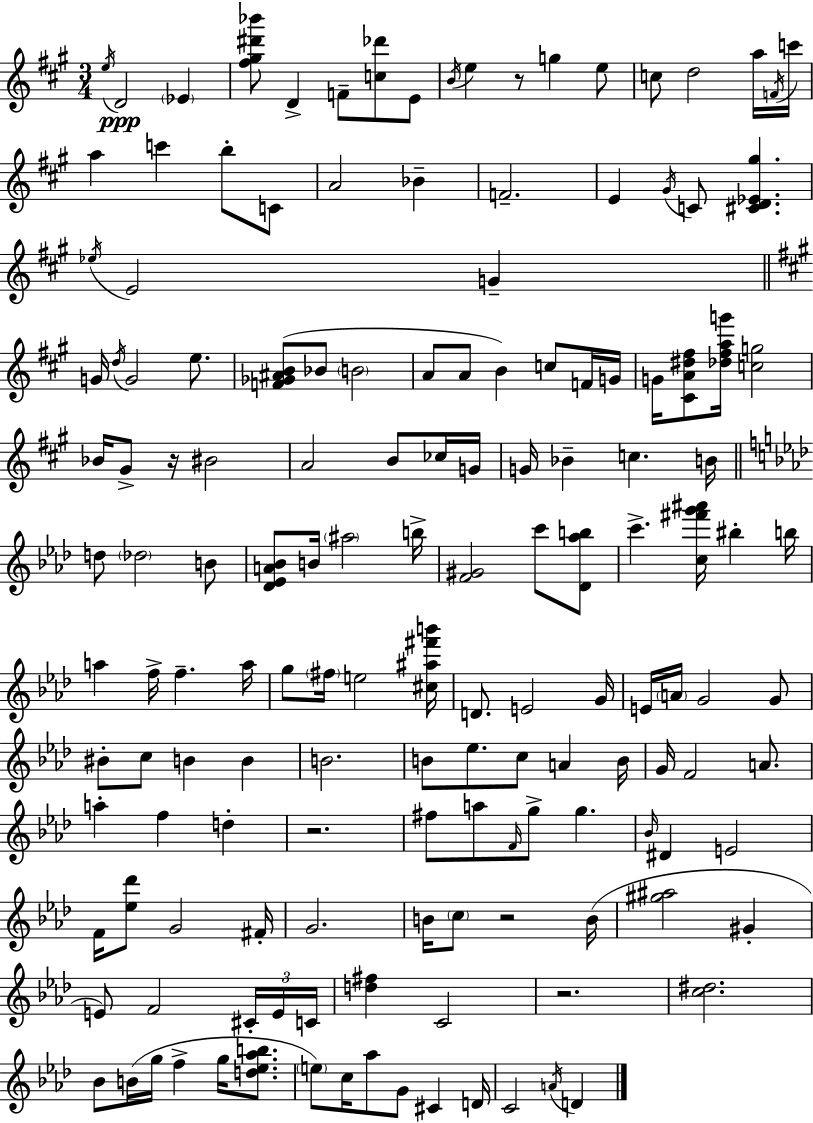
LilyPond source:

{
  \clef treble
  \numericTimeSignature
  \time 3/4
  \key a \major
  \acciaccatura { e''16 }\ppp d'2 \parenthesize ees'4 | <fis'' gis'' dis''' bes'''>8 d'4-> f'8-- <c'' des'''>8 e'8 | \acciaccatura { b'16 } e''4 r8 g''4 e''8 | c''8 d''2 a''16 \acciaccatura { f'16 } c'''16 | \break a''4 c'''4 b''8-. c'8 | a'2 bes'4-- | f'2.-- | e'4 \acciaccatura { gis'16 } c'8 <cis' d' ees' gis''>4. | \break \acciaccatura { ees''16 } e'2 g'4-- | \bar "||" \break \key a \major g'16 \acciaccatura { d''16 } g'2 e''8. | <f' ges' ais' b'>8( bes'8 \parenthesize b'2 | a'8 a'8 b'4) c''8 f'16 g'16 | g'16 <cis' a' dis'' fis''>8 <des'' fis'' a'' g'''>16 <c'' g''>2 | \break bes'16 gis'8-> r16 bis'2 | a'2 b'8 ces''16 g'16 | g'16 bes'4-- c''4. b'16 | \bar "||" \break \key aes \major d''8 \parenthesize des''2 b'8 | <des' ees' a' bes'>8 b'16 \parenthesize ais''2 b''16-> | <f' gis'>2 c'''8 <des' aes'' b''>8 | c'''4.-> <c'' fis''' g''' ais'''>16 bis''4-. b''16 | \break a''4 f''16-> f''4.-- a''16 | g''8 \parenthesize fis''16 e''2 <cis'' ais'' fis''' b'''>16 | d'8. e'2 g'16 | e'16 \parenthesize a'16 g'2 g'8 | \break bis'8-. c''8 b'4 b'4 | b'2. | b'8 ees''8. c''8 a'4 b'16 | g'16 f'2 a'8. | \break a''4-. f''4 d''4-. | r2. | fis''8 a''8 \grace { f'16 } g''8-> g''4. | \grace { bes'16 } dis'4 e'2 | \break f'16 <ees'' des'''>8 g'2 fis'16-. | g'2. | b'16 \parenthesize c''8 r2 b'16( | <gis'' ais''>2 gis'4-. | \break e'8) f'2 \tuplet 3/2 { cis'16-. e'16 c'16 } | <d'' fis''>4 c'2 | r2. | <c'' dis''>2. | \break bes'8 b'16( g''16 f''4-> g''16 <d'' ees'' aes'' b''>8. | \parenthesize e''8) c''16 aes''8 g'8 cis'4 d'16 | c'2 \acciaccatura { a'16 } d'4 | \bar "|."
}